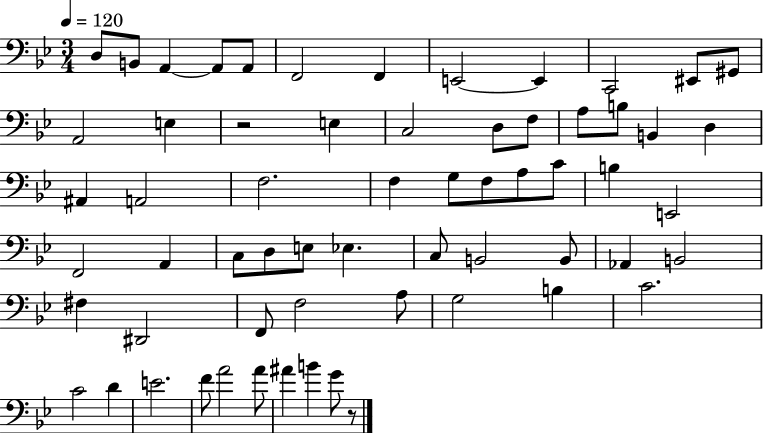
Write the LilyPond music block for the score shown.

{
  \clef bass
  \numericTimeSignature
  \time 3/4
  \key bes \major
  \tempo 4 = 120
  d8 b,8 a,4~ a,8 a,8 | f,2 f,4 | e,2~ e,4 | c,2 eis,8 gis,8 | \break a,2 e4 | r2 e4 | c2 d8 f8 | a8 b8 b,4 d4 | \break ais,4 a,2 | f2. | f4 g8 f8 a8 c'8 | b4 e,2 | \break f,2 a,4 | c8 d8 e8 ees4. | c8 b,2 b,8 | aes,4 b,2 | \break fis4 dis,2 | f,8 f2 a8 | g2 b4 | c'2. | \break c'2 d'4 | e'2. | f'8 a'2 a'8 | ais'4 b'4 g'8 r8 | \break \bar "|."
}